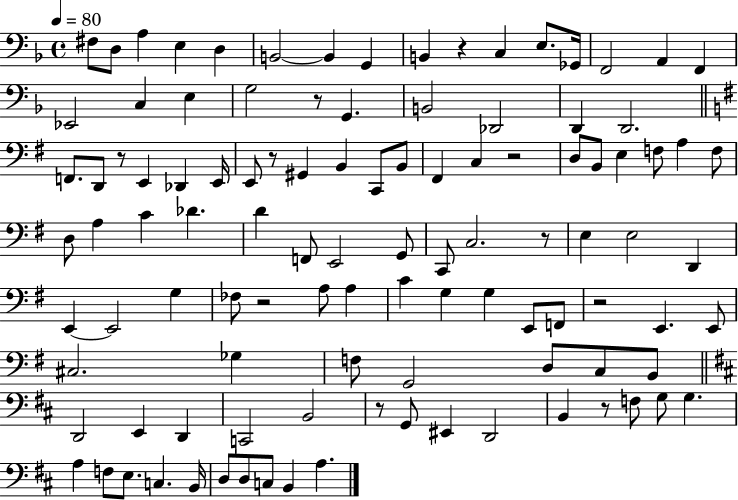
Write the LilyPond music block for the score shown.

{
  \clef bass
  \time 4/4
  \defaultTimeSignature
  \key f \major
  \tempo 4 = 80
  fis8 d8 a4 e4 d4 | b,2~ b,4 g,4 | b,4 r4 c4 e8. ges,16 | f,2 a,4 f,4 | \break ees,2 c4 e4 | g2 r8 g,4. | b,2 des,2 | d,4 d,2. | \break \bar "||" \break \key g \major f,8. d,8 r8 e,4 des,4 e,16 | e,8 r8 gis,4 b,4 c,8 b,8 | fis,4 c4 r2 | d8 b,8 e4 f8 a4 f8 | \break d8 a4 c'4 des'4. | d'4 f,8 e,2 g,8 | c,8 c2. r8 | e4 e2 d,4 | \break e,4~ e,2 g4 | fes8 r2 a8 a4 | c'4 g4 g4 e,8 f,8 | r2 e,4. e,8 | \break cis2. ges4 | f8 g,2 d8 c8 b,8 | \bar "||" \break \key d \major d,2 e,4 d,4 | c,2 b,2 | r8 g,8 eis,4 d,2 | b,4 r8 f8 g8 g4. | \break a4 f8 e8. c4. b,16 | d8 d8 c8 b,4 a4. | \bar "|."
}